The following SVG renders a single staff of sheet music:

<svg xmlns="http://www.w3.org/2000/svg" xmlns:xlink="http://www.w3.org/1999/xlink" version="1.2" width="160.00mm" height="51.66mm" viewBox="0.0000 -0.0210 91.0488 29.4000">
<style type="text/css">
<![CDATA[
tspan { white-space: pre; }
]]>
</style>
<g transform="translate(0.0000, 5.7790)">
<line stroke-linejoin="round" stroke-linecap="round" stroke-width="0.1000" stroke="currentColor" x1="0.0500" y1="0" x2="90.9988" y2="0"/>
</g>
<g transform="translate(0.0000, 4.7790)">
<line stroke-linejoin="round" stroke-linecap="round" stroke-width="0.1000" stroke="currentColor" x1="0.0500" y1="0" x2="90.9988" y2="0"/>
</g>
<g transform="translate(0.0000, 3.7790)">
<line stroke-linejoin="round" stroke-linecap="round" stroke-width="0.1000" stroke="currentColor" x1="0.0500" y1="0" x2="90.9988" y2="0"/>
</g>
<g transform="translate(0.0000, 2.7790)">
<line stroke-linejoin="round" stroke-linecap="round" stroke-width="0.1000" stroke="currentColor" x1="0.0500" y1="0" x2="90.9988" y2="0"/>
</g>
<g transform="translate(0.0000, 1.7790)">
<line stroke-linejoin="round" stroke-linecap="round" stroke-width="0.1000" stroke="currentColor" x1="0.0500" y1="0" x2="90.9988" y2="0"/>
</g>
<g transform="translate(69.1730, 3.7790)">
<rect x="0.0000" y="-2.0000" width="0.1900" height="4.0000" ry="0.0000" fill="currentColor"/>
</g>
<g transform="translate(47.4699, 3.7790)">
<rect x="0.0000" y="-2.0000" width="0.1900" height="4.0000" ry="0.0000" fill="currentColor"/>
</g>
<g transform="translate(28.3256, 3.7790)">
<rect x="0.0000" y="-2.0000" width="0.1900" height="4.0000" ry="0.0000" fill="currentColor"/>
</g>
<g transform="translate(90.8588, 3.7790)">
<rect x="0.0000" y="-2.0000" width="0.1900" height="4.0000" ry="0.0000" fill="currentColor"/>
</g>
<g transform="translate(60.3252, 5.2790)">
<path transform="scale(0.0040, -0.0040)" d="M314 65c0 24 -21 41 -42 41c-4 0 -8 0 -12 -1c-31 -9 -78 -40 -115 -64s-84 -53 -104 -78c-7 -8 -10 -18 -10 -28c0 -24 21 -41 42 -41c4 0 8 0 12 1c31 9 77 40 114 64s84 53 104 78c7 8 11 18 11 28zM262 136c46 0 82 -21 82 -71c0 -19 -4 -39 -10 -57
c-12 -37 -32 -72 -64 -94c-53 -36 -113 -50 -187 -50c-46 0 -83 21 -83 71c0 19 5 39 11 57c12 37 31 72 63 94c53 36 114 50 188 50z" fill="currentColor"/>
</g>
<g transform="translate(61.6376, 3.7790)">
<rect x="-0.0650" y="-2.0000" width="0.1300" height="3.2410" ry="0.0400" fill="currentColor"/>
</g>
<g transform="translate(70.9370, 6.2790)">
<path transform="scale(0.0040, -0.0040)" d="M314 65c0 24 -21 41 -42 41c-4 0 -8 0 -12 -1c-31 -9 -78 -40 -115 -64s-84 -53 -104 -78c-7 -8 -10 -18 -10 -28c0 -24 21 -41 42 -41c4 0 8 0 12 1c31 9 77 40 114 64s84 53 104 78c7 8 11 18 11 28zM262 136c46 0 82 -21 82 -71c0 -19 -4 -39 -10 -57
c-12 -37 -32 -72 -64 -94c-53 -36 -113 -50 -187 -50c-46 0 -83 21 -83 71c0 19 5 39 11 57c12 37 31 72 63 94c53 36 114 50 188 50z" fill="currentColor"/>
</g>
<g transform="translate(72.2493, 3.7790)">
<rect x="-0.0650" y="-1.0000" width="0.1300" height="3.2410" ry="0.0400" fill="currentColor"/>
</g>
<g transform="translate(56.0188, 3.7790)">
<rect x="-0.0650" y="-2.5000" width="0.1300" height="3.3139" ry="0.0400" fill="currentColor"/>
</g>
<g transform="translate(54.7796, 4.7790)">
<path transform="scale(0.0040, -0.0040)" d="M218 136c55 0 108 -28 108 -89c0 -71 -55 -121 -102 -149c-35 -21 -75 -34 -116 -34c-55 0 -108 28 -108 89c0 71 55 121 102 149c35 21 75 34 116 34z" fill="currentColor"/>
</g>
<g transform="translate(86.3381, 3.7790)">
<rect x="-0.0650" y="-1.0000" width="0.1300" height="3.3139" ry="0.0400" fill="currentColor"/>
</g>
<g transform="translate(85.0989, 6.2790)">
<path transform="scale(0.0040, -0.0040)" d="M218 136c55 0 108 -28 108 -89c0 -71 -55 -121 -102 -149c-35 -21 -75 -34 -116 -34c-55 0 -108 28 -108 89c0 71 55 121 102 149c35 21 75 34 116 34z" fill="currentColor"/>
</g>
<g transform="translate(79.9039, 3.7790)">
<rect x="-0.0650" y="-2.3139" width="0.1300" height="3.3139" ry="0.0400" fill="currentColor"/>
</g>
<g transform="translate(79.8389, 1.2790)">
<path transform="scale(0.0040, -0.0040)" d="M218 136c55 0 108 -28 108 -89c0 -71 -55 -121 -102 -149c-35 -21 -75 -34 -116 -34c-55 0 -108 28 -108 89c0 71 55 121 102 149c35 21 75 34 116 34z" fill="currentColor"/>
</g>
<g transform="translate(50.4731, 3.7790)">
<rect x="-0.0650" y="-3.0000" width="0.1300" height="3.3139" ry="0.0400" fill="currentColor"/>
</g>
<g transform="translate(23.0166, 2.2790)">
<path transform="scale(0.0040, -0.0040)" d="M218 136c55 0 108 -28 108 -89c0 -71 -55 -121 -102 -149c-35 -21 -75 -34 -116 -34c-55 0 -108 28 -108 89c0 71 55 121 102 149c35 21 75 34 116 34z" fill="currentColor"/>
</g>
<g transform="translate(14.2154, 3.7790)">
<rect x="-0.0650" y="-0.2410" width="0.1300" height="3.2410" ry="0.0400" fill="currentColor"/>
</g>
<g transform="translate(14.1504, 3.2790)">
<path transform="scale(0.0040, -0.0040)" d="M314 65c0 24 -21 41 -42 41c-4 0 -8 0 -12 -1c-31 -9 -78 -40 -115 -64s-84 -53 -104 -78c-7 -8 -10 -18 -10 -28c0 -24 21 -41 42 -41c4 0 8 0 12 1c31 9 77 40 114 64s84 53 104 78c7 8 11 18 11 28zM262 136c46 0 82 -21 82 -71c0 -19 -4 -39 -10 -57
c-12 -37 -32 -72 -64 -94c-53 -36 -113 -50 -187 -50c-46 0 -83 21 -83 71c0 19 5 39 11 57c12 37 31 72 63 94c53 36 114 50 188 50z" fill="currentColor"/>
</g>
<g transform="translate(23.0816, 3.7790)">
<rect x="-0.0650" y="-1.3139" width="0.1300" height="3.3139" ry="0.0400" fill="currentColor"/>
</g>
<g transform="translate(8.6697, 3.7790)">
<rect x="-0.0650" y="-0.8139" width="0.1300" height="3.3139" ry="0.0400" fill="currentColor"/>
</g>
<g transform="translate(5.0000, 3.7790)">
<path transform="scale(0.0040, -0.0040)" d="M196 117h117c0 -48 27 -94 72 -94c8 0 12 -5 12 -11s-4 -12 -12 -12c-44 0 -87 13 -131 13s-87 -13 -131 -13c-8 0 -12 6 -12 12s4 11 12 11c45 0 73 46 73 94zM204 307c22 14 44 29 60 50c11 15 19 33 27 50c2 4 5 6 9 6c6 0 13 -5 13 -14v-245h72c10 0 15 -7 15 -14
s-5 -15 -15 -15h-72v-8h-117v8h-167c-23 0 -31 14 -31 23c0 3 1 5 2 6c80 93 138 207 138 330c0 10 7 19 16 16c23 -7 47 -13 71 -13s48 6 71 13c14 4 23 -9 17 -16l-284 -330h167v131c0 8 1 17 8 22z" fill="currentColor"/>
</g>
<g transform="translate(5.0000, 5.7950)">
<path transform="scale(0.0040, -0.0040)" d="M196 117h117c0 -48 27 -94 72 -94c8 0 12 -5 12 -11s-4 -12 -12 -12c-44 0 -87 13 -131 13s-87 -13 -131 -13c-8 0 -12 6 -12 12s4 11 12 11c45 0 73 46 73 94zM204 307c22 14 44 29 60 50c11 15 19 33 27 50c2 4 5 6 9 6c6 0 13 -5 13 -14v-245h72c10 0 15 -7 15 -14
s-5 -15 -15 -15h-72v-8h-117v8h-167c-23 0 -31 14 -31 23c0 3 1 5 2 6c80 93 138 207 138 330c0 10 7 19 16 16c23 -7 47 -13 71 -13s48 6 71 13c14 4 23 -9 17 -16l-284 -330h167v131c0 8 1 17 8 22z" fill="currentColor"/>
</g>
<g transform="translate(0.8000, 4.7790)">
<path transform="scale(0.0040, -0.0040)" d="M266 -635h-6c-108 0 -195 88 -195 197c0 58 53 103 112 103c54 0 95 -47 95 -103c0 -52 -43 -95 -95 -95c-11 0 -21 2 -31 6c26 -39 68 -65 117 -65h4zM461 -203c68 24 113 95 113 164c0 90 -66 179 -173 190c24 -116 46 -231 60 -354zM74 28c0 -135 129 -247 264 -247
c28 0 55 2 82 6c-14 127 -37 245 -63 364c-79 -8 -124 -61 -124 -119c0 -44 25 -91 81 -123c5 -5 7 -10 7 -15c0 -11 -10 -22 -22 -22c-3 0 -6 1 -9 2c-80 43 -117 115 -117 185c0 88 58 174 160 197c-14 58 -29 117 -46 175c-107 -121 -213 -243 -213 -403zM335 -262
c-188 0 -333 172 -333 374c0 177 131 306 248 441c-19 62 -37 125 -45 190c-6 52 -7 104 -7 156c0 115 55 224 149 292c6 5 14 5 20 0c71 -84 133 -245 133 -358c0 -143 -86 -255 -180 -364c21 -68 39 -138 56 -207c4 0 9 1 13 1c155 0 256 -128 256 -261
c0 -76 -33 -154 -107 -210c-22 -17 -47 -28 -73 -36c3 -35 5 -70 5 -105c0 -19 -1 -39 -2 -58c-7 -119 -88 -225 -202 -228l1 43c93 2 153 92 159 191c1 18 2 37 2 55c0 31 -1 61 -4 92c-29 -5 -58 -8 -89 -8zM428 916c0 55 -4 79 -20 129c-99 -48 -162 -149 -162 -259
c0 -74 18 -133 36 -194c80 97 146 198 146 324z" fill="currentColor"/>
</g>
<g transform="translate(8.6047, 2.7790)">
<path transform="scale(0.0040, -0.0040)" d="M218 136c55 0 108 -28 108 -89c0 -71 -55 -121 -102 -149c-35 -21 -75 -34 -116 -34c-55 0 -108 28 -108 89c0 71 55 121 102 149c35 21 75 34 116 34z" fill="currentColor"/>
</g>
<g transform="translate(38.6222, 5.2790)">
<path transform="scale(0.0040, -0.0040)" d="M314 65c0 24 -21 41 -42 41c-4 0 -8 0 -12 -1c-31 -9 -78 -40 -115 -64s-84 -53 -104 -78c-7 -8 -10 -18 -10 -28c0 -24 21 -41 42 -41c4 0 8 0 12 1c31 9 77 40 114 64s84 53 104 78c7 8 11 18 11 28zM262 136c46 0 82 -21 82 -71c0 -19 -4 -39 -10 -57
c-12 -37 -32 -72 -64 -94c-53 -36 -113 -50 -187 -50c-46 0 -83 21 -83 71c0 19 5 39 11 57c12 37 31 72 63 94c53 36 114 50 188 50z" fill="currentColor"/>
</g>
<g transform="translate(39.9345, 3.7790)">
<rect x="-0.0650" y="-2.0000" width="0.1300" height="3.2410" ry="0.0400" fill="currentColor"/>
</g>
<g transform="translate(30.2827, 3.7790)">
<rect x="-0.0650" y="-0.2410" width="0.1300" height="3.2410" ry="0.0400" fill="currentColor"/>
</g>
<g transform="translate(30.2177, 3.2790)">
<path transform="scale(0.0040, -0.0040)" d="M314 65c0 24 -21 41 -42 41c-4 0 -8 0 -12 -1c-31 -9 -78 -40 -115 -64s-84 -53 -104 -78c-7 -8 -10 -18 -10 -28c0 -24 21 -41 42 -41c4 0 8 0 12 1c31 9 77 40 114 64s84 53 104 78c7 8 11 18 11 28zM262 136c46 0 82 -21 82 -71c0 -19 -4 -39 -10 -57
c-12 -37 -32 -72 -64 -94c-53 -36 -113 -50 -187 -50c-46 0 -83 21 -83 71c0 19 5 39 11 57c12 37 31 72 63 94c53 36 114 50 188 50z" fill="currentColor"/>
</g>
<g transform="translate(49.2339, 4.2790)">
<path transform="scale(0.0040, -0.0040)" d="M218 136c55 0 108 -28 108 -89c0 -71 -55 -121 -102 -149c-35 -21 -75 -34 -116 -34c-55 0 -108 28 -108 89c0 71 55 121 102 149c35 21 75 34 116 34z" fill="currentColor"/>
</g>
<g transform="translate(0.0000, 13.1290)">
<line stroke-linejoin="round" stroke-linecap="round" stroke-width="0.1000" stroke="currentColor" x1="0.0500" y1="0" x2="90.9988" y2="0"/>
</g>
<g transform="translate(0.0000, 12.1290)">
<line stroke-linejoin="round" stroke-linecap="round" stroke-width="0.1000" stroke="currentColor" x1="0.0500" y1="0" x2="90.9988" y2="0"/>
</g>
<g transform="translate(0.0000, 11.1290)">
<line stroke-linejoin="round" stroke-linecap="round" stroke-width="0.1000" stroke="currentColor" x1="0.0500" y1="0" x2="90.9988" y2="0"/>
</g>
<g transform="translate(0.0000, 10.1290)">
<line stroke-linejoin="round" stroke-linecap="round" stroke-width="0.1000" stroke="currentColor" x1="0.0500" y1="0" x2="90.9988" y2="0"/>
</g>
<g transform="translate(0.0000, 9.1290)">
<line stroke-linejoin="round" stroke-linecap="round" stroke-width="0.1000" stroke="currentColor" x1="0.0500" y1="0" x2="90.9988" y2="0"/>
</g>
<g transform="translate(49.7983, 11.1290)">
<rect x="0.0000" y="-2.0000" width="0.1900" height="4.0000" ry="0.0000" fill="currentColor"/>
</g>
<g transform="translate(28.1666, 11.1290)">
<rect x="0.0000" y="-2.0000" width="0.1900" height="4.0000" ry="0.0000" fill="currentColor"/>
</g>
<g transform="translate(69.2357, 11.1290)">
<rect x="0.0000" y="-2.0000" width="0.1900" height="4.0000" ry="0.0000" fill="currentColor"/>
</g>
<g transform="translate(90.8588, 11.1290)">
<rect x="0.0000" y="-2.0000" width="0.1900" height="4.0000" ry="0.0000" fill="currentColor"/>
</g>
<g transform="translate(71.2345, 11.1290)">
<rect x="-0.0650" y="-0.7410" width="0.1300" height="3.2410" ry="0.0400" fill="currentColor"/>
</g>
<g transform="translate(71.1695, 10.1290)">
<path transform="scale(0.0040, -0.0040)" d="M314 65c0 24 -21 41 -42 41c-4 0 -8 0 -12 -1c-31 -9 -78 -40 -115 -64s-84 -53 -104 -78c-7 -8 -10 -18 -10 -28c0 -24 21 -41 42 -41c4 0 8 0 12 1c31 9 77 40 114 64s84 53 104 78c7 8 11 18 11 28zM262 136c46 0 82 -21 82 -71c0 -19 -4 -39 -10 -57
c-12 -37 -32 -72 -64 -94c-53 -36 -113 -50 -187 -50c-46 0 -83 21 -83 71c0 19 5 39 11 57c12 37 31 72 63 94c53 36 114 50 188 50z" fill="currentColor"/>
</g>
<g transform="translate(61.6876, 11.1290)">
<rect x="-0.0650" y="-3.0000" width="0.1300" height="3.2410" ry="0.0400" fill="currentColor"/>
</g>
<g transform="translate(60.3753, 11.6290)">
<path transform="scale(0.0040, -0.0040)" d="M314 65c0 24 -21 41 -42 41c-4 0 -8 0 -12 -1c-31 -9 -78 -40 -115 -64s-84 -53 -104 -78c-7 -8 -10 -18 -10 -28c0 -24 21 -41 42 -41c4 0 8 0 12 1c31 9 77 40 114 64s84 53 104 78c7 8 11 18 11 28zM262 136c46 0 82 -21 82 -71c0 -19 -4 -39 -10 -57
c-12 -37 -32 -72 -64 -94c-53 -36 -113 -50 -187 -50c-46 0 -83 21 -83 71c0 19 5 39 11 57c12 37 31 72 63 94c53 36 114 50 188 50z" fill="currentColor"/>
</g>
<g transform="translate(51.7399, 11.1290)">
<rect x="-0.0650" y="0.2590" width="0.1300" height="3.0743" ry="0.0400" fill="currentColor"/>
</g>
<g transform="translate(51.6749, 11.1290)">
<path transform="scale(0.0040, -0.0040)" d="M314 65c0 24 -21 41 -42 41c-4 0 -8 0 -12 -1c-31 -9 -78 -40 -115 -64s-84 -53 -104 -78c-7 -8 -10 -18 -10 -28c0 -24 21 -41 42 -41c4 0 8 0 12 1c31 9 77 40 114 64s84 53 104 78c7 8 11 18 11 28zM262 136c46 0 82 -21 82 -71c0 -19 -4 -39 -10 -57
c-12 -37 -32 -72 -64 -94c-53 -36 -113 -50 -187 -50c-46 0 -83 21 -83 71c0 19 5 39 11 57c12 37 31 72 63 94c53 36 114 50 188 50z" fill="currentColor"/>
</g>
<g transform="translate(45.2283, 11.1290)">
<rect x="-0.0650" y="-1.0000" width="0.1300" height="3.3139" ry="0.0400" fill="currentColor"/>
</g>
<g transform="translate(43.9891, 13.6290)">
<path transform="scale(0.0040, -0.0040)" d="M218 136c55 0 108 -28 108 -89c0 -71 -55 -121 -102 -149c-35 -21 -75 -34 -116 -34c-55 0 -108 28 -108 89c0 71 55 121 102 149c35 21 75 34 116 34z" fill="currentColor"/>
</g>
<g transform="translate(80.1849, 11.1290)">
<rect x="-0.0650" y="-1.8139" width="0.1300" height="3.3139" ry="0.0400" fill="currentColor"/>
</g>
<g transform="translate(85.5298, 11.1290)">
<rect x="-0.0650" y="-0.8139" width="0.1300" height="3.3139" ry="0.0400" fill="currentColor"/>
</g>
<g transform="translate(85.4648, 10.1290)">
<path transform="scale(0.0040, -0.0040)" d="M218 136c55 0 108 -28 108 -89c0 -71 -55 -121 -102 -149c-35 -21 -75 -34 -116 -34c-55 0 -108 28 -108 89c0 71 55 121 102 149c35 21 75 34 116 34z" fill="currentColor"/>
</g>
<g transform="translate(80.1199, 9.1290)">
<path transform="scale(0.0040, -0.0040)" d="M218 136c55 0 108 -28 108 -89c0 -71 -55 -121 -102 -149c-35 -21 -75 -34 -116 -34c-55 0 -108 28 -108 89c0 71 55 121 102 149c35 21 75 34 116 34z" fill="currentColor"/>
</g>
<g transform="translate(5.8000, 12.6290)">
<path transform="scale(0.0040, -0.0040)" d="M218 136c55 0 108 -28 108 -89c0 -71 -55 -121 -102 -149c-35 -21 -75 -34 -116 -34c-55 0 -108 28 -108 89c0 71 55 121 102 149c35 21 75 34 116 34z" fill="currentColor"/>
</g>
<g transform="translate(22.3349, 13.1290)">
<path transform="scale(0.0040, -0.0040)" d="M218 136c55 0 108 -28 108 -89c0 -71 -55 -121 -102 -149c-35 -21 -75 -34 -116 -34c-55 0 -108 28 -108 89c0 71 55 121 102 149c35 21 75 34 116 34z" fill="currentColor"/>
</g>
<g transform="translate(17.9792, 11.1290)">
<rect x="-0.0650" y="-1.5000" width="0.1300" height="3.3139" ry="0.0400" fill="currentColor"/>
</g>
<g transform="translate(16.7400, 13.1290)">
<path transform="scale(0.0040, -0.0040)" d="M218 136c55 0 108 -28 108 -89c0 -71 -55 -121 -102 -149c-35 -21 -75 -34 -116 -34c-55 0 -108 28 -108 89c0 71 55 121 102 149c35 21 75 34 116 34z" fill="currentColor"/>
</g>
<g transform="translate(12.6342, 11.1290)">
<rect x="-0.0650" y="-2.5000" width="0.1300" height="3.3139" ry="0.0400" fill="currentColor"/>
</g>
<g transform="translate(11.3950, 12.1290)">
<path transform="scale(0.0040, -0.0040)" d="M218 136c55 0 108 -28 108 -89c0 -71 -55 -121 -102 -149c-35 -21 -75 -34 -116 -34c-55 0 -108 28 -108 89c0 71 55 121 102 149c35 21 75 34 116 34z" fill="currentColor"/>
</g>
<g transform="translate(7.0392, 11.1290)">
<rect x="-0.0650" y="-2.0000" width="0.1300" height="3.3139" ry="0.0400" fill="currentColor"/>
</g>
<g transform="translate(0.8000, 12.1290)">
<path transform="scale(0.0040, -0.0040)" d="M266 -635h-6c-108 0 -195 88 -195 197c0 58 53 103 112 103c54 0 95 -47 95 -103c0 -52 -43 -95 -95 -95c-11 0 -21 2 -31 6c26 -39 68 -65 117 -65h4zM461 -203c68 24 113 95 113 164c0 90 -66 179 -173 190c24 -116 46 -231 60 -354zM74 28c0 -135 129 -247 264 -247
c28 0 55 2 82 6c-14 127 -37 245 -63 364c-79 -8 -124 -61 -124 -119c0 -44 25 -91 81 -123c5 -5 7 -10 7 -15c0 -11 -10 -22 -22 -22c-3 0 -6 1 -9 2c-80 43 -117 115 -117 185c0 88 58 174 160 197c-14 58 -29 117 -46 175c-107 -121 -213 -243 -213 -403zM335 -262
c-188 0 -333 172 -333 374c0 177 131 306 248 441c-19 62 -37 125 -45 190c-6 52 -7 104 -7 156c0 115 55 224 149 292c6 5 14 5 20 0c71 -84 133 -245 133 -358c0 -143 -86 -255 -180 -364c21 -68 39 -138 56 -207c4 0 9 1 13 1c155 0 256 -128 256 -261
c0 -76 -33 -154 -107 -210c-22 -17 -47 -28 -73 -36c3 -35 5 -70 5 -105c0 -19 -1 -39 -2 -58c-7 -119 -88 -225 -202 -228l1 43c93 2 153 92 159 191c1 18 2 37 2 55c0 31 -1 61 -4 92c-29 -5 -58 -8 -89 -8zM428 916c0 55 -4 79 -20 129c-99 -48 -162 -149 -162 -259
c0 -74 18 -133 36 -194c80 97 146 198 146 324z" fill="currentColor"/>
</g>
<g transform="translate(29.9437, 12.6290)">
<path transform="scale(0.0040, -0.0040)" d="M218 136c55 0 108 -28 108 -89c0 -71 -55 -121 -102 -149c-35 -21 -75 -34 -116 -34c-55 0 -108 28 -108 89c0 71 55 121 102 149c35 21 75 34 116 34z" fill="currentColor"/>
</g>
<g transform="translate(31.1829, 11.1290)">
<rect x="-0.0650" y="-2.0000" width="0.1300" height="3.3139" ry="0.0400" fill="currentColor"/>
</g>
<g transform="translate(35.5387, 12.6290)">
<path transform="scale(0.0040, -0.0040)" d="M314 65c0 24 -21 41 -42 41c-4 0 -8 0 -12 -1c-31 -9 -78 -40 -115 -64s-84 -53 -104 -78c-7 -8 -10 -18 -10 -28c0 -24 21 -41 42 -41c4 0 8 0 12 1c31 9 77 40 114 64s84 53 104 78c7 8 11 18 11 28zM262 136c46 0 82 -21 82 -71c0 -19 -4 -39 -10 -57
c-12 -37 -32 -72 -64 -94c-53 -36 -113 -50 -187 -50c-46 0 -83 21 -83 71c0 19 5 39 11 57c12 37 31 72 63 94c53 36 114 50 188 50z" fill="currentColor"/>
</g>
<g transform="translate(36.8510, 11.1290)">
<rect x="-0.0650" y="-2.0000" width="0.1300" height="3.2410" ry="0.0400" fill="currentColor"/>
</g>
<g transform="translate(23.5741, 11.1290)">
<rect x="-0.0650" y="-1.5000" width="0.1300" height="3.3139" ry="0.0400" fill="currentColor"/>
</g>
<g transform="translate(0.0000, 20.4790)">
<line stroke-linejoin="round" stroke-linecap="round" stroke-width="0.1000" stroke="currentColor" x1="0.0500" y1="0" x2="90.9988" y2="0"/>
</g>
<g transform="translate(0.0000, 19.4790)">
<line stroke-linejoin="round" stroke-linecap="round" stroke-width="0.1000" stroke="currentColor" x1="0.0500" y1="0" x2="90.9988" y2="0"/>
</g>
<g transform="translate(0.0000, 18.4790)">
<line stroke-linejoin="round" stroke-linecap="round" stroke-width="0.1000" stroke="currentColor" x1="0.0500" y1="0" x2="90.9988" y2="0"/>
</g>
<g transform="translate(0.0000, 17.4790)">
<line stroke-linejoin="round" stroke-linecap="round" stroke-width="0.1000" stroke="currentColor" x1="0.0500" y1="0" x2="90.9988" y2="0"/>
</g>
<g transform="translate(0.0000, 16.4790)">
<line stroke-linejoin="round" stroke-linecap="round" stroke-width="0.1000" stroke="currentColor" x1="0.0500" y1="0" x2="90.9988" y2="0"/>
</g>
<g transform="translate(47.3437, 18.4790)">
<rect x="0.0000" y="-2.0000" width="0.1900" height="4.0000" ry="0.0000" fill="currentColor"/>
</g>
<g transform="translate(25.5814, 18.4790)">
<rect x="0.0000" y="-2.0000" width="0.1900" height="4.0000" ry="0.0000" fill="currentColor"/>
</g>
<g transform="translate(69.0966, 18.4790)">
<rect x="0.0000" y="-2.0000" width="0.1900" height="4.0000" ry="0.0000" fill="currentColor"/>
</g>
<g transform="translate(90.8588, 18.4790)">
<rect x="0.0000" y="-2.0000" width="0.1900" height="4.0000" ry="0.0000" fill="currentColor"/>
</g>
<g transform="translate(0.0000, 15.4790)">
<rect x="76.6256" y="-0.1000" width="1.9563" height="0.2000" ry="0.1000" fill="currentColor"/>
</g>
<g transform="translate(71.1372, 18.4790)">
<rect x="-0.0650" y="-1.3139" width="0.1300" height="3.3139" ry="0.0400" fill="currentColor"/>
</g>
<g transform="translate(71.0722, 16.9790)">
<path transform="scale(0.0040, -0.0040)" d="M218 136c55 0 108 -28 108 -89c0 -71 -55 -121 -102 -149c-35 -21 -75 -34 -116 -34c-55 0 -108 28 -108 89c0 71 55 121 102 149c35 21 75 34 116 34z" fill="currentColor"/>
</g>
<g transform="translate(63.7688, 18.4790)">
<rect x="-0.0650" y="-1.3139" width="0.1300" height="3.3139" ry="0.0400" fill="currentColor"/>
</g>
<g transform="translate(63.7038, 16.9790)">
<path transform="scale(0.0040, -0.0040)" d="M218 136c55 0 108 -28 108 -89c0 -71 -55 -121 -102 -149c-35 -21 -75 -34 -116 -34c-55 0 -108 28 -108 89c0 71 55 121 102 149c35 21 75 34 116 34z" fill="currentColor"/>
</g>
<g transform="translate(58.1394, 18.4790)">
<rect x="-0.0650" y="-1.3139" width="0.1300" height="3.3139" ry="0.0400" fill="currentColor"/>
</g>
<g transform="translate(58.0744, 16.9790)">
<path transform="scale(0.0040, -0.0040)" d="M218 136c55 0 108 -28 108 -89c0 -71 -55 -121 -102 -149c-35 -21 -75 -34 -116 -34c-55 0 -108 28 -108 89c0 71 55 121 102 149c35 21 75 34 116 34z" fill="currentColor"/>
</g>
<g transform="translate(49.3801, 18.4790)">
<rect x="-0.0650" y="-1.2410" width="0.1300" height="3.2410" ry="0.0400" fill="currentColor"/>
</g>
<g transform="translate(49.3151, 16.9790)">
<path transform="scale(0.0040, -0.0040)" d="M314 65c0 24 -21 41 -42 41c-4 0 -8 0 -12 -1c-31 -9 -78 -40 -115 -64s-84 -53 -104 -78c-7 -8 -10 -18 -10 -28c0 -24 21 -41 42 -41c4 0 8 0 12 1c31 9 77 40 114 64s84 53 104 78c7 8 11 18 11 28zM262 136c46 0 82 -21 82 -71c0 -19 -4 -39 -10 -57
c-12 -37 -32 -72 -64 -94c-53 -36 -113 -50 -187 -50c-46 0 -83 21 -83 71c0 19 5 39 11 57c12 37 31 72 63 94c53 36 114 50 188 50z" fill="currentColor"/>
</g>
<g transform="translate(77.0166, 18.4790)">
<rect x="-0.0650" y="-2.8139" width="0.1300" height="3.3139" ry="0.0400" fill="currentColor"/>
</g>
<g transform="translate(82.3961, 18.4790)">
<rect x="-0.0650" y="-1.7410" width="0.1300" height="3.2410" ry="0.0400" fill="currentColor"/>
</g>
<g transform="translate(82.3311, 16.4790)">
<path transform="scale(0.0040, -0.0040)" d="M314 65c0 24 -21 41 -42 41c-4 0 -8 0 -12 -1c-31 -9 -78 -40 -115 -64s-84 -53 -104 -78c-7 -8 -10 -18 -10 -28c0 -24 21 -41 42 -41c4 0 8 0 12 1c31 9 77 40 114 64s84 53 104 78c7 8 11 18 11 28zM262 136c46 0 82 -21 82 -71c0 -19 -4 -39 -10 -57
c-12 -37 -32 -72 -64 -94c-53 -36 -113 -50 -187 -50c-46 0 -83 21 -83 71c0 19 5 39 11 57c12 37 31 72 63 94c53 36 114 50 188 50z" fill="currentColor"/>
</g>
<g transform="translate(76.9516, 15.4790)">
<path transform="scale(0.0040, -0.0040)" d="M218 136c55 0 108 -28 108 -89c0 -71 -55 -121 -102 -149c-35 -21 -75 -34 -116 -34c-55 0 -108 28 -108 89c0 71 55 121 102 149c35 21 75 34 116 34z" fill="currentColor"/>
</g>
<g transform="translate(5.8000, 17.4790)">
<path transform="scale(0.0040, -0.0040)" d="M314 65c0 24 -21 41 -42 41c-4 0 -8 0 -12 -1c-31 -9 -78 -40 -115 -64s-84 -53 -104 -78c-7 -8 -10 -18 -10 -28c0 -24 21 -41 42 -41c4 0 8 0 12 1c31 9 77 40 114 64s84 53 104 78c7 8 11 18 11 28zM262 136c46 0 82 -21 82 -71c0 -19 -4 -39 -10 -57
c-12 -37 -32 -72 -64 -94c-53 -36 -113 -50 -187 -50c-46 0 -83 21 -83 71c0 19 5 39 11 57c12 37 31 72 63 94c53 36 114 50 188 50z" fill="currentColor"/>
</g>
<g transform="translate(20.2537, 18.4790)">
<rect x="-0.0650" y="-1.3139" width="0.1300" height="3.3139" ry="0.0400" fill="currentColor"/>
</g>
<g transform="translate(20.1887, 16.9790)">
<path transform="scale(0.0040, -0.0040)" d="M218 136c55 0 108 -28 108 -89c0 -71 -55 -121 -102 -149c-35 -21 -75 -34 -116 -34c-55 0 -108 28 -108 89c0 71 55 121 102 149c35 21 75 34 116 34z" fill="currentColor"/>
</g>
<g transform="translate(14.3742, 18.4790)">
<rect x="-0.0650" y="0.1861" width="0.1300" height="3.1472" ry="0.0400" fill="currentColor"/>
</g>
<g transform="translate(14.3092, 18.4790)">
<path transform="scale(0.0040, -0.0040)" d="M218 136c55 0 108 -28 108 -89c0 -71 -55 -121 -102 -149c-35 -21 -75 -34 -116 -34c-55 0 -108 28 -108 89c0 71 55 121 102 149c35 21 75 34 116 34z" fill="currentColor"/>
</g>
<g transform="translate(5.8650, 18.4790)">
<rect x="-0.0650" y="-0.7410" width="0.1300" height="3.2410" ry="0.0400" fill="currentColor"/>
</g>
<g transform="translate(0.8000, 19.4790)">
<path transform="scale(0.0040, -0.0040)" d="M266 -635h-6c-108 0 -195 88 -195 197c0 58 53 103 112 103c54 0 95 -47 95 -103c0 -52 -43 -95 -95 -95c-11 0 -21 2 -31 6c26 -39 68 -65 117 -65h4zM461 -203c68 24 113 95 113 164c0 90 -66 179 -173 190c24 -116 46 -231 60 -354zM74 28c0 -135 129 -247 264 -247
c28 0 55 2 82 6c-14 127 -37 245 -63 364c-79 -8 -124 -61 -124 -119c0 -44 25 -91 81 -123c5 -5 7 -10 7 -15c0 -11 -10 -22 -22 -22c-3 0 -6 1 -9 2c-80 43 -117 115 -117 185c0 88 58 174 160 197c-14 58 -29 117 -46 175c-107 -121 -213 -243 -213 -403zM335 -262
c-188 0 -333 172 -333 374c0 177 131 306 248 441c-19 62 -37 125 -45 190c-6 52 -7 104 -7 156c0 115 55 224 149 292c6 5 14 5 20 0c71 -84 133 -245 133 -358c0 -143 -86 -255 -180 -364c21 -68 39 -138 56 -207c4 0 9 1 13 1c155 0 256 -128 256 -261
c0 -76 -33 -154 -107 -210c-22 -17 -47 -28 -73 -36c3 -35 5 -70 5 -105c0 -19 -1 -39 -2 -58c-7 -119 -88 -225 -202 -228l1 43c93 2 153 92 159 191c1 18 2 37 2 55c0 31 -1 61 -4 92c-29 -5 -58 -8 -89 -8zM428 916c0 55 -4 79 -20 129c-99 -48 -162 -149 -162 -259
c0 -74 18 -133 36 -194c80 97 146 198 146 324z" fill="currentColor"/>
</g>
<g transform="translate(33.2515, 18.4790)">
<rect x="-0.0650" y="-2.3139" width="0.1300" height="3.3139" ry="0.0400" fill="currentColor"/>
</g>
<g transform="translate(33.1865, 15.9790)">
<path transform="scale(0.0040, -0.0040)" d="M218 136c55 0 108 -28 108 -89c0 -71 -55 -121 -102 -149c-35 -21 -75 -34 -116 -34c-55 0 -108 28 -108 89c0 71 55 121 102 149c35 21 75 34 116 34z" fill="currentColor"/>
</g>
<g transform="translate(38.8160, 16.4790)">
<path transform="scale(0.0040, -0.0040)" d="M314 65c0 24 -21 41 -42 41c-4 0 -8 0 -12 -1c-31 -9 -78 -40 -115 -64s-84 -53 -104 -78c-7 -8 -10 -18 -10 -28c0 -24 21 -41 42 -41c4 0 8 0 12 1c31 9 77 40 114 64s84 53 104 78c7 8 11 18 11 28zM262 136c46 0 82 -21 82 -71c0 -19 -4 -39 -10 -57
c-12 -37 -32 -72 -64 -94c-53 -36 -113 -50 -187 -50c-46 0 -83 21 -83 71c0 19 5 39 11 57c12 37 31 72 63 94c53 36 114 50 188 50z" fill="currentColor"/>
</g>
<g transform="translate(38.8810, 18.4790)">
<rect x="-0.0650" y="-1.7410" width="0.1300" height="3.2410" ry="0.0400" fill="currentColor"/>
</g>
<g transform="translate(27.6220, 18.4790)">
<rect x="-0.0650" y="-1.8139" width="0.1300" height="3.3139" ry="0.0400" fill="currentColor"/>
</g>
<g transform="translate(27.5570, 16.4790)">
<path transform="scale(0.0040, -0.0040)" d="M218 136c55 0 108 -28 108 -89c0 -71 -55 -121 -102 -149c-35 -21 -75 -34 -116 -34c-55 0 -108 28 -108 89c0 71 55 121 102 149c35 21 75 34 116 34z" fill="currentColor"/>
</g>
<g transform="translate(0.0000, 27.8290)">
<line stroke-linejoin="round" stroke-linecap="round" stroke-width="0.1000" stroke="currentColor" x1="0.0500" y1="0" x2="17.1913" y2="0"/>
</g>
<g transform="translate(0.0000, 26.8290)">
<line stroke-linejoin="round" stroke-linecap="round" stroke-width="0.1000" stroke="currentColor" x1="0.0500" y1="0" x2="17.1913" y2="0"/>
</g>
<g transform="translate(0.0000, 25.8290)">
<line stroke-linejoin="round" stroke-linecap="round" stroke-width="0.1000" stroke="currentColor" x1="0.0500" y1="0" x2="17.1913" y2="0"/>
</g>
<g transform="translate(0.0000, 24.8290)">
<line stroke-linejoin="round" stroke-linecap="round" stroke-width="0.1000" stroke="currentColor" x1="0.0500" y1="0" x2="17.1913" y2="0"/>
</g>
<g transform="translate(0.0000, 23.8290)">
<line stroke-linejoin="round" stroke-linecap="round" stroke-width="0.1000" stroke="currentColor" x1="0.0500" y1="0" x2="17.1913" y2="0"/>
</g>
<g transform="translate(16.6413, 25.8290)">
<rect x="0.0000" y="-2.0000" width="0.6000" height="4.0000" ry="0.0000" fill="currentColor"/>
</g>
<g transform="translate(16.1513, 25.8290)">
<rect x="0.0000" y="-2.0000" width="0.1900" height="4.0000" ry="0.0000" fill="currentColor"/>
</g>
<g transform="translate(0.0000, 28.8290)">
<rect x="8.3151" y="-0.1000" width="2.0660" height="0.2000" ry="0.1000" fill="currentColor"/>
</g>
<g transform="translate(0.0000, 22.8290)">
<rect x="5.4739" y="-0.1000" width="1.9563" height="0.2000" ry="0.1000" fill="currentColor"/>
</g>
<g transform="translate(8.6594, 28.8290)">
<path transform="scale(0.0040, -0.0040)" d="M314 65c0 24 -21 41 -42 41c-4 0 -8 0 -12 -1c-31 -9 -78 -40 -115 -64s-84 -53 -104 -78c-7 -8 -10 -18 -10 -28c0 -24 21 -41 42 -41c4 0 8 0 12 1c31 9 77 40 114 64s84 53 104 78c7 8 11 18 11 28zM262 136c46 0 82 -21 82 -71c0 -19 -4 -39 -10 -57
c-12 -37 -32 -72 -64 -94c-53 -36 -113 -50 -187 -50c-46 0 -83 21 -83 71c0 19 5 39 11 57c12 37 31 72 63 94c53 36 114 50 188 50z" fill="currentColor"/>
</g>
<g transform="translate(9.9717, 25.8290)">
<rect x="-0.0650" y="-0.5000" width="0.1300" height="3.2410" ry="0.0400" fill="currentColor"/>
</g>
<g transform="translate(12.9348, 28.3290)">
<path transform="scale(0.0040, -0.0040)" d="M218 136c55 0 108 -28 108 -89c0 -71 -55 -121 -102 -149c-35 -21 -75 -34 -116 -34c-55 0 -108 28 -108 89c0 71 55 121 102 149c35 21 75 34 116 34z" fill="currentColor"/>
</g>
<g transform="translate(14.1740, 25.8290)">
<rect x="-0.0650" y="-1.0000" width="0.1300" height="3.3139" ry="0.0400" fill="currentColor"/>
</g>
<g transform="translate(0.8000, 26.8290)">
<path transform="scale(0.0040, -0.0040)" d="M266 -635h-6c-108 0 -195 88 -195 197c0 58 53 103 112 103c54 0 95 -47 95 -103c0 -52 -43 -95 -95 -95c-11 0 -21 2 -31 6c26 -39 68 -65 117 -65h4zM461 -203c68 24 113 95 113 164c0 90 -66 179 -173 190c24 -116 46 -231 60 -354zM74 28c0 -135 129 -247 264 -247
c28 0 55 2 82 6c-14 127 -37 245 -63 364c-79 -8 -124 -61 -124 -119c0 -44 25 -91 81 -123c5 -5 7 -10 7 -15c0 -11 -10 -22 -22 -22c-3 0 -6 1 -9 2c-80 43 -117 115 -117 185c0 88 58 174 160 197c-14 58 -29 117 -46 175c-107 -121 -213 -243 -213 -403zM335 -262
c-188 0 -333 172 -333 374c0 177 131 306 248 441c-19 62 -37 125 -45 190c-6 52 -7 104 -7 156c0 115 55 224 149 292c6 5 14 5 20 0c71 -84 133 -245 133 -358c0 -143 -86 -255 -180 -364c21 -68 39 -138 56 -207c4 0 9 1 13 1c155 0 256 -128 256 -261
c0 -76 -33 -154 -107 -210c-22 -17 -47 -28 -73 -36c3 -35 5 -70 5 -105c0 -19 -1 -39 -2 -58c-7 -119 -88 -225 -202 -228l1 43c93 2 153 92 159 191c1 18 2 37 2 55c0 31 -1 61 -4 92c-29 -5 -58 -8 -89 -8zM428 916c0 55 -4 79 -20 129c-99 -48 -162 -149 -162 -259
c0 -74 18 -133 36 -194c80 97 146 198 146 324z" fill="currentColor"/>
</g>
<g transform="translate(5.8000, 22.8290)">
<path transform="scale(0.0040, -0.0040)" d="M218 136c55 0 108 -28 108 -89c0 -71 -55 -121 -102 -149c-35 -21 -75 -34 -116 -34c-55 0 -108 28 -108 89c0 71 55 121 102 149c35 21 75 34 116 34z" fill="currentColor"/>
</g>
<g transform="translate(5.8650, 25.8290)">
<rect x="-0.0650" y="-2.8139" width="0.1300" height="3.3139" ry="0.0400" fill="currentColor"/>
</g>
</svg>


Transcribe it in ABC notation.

X:1
T:
M:4/4
L:1/8
K:C
d2 c4 e2 | c4 F4 | A2 G2 F4 | D4 g2 D2 |
F2 G2 E2 E2 | F2 F4 D2 | B4 A4 | d4 f2 d2 |
d4 B2 e2 | f2 g2 f4 | e4 e2 e2 | e2 a2 f4 |
a2 C4 D2 |]